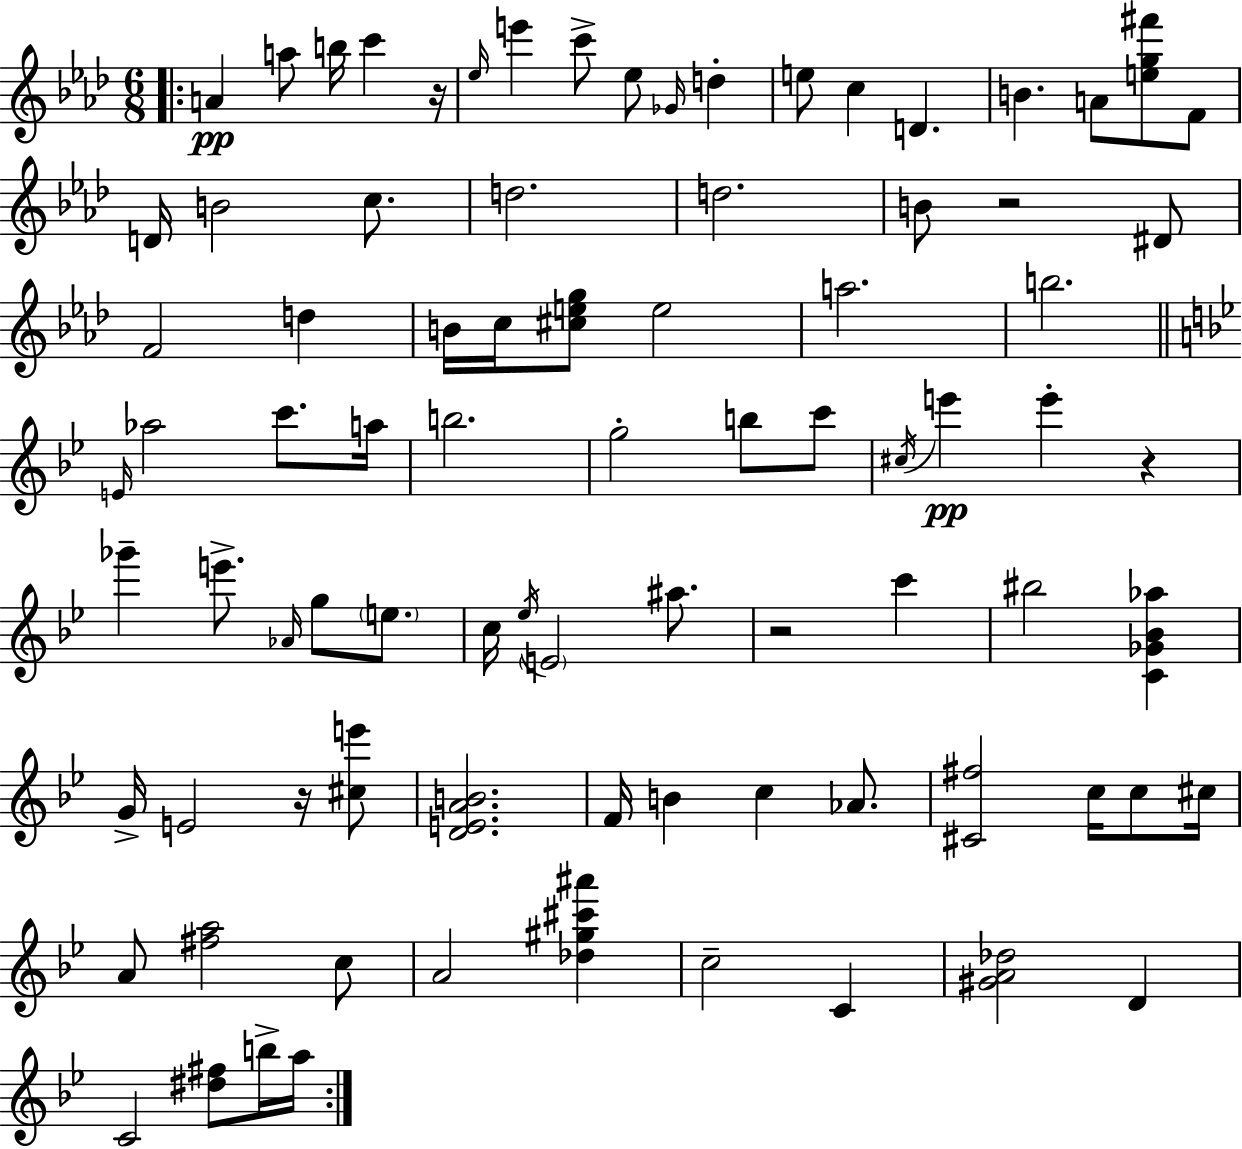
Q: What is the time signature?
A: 6/8